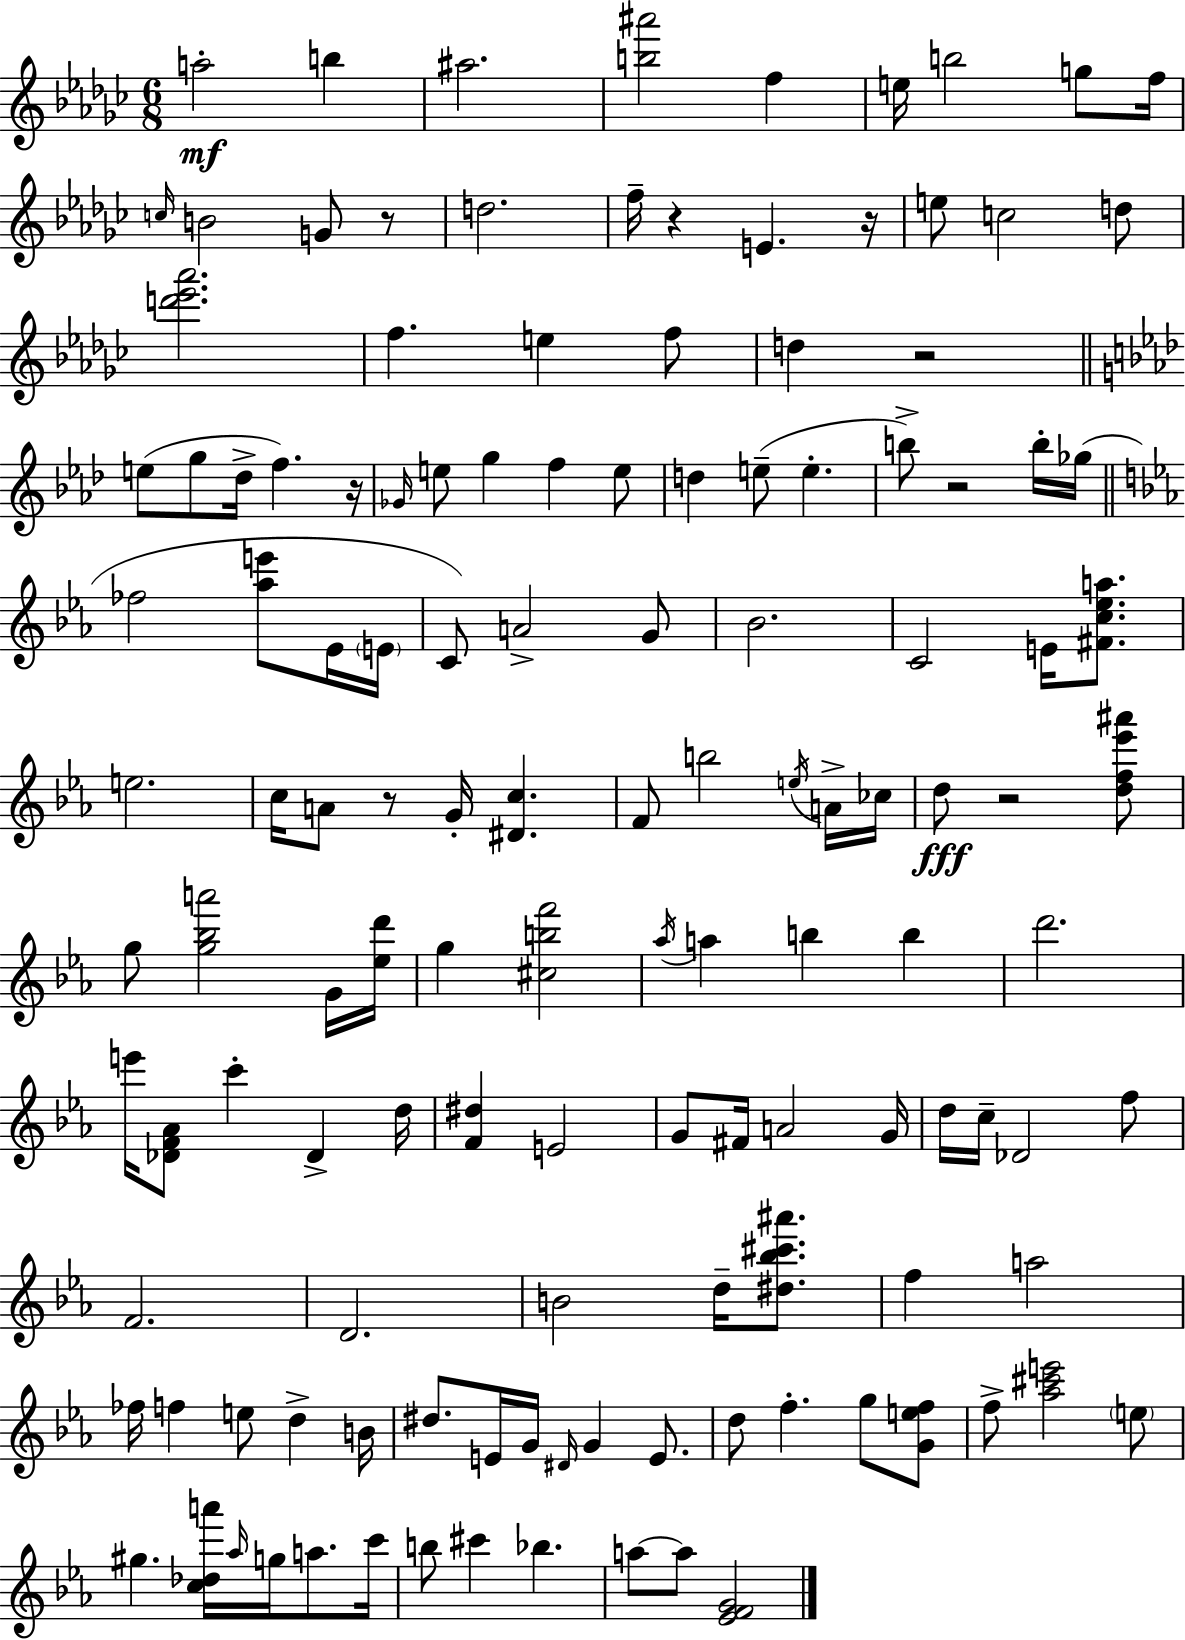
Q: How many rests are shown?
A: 8